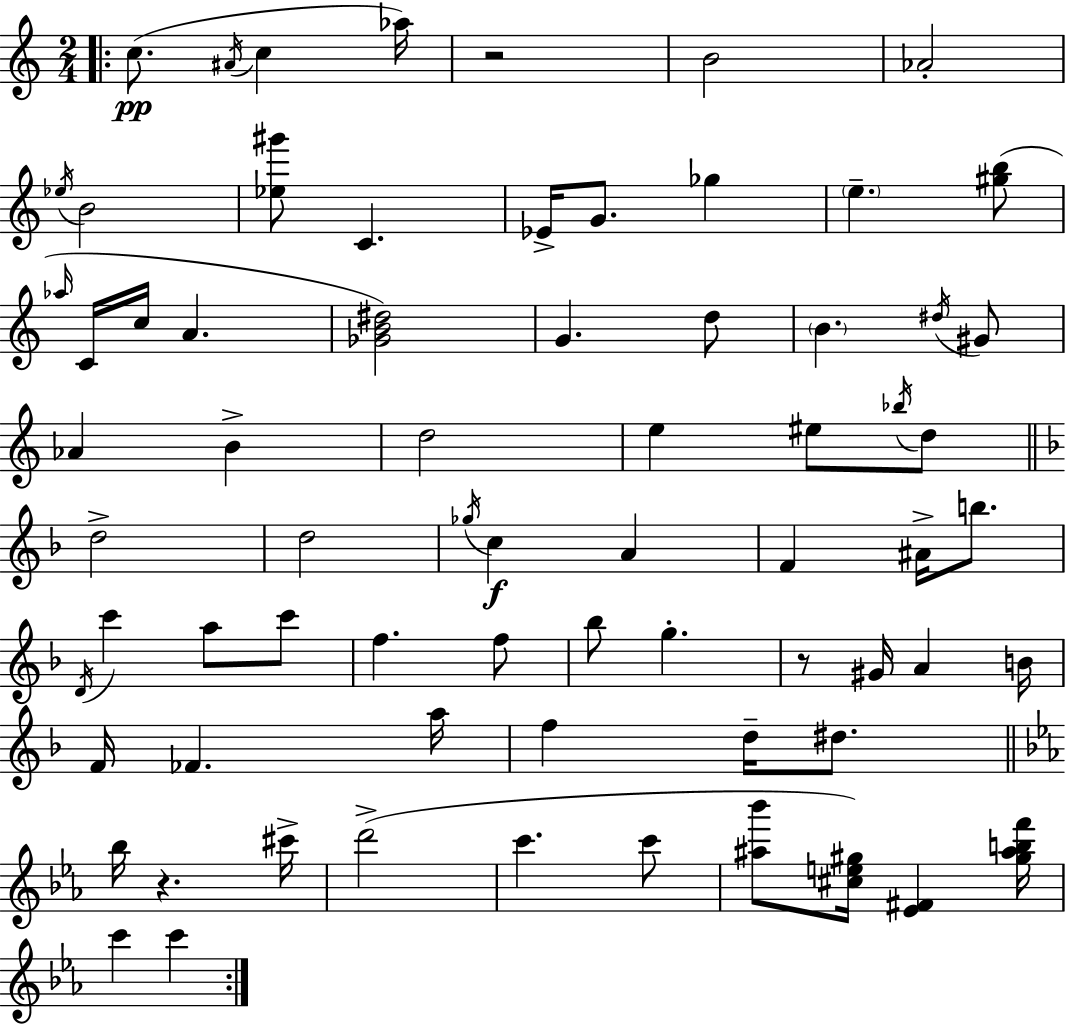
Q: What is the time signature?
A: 2/4